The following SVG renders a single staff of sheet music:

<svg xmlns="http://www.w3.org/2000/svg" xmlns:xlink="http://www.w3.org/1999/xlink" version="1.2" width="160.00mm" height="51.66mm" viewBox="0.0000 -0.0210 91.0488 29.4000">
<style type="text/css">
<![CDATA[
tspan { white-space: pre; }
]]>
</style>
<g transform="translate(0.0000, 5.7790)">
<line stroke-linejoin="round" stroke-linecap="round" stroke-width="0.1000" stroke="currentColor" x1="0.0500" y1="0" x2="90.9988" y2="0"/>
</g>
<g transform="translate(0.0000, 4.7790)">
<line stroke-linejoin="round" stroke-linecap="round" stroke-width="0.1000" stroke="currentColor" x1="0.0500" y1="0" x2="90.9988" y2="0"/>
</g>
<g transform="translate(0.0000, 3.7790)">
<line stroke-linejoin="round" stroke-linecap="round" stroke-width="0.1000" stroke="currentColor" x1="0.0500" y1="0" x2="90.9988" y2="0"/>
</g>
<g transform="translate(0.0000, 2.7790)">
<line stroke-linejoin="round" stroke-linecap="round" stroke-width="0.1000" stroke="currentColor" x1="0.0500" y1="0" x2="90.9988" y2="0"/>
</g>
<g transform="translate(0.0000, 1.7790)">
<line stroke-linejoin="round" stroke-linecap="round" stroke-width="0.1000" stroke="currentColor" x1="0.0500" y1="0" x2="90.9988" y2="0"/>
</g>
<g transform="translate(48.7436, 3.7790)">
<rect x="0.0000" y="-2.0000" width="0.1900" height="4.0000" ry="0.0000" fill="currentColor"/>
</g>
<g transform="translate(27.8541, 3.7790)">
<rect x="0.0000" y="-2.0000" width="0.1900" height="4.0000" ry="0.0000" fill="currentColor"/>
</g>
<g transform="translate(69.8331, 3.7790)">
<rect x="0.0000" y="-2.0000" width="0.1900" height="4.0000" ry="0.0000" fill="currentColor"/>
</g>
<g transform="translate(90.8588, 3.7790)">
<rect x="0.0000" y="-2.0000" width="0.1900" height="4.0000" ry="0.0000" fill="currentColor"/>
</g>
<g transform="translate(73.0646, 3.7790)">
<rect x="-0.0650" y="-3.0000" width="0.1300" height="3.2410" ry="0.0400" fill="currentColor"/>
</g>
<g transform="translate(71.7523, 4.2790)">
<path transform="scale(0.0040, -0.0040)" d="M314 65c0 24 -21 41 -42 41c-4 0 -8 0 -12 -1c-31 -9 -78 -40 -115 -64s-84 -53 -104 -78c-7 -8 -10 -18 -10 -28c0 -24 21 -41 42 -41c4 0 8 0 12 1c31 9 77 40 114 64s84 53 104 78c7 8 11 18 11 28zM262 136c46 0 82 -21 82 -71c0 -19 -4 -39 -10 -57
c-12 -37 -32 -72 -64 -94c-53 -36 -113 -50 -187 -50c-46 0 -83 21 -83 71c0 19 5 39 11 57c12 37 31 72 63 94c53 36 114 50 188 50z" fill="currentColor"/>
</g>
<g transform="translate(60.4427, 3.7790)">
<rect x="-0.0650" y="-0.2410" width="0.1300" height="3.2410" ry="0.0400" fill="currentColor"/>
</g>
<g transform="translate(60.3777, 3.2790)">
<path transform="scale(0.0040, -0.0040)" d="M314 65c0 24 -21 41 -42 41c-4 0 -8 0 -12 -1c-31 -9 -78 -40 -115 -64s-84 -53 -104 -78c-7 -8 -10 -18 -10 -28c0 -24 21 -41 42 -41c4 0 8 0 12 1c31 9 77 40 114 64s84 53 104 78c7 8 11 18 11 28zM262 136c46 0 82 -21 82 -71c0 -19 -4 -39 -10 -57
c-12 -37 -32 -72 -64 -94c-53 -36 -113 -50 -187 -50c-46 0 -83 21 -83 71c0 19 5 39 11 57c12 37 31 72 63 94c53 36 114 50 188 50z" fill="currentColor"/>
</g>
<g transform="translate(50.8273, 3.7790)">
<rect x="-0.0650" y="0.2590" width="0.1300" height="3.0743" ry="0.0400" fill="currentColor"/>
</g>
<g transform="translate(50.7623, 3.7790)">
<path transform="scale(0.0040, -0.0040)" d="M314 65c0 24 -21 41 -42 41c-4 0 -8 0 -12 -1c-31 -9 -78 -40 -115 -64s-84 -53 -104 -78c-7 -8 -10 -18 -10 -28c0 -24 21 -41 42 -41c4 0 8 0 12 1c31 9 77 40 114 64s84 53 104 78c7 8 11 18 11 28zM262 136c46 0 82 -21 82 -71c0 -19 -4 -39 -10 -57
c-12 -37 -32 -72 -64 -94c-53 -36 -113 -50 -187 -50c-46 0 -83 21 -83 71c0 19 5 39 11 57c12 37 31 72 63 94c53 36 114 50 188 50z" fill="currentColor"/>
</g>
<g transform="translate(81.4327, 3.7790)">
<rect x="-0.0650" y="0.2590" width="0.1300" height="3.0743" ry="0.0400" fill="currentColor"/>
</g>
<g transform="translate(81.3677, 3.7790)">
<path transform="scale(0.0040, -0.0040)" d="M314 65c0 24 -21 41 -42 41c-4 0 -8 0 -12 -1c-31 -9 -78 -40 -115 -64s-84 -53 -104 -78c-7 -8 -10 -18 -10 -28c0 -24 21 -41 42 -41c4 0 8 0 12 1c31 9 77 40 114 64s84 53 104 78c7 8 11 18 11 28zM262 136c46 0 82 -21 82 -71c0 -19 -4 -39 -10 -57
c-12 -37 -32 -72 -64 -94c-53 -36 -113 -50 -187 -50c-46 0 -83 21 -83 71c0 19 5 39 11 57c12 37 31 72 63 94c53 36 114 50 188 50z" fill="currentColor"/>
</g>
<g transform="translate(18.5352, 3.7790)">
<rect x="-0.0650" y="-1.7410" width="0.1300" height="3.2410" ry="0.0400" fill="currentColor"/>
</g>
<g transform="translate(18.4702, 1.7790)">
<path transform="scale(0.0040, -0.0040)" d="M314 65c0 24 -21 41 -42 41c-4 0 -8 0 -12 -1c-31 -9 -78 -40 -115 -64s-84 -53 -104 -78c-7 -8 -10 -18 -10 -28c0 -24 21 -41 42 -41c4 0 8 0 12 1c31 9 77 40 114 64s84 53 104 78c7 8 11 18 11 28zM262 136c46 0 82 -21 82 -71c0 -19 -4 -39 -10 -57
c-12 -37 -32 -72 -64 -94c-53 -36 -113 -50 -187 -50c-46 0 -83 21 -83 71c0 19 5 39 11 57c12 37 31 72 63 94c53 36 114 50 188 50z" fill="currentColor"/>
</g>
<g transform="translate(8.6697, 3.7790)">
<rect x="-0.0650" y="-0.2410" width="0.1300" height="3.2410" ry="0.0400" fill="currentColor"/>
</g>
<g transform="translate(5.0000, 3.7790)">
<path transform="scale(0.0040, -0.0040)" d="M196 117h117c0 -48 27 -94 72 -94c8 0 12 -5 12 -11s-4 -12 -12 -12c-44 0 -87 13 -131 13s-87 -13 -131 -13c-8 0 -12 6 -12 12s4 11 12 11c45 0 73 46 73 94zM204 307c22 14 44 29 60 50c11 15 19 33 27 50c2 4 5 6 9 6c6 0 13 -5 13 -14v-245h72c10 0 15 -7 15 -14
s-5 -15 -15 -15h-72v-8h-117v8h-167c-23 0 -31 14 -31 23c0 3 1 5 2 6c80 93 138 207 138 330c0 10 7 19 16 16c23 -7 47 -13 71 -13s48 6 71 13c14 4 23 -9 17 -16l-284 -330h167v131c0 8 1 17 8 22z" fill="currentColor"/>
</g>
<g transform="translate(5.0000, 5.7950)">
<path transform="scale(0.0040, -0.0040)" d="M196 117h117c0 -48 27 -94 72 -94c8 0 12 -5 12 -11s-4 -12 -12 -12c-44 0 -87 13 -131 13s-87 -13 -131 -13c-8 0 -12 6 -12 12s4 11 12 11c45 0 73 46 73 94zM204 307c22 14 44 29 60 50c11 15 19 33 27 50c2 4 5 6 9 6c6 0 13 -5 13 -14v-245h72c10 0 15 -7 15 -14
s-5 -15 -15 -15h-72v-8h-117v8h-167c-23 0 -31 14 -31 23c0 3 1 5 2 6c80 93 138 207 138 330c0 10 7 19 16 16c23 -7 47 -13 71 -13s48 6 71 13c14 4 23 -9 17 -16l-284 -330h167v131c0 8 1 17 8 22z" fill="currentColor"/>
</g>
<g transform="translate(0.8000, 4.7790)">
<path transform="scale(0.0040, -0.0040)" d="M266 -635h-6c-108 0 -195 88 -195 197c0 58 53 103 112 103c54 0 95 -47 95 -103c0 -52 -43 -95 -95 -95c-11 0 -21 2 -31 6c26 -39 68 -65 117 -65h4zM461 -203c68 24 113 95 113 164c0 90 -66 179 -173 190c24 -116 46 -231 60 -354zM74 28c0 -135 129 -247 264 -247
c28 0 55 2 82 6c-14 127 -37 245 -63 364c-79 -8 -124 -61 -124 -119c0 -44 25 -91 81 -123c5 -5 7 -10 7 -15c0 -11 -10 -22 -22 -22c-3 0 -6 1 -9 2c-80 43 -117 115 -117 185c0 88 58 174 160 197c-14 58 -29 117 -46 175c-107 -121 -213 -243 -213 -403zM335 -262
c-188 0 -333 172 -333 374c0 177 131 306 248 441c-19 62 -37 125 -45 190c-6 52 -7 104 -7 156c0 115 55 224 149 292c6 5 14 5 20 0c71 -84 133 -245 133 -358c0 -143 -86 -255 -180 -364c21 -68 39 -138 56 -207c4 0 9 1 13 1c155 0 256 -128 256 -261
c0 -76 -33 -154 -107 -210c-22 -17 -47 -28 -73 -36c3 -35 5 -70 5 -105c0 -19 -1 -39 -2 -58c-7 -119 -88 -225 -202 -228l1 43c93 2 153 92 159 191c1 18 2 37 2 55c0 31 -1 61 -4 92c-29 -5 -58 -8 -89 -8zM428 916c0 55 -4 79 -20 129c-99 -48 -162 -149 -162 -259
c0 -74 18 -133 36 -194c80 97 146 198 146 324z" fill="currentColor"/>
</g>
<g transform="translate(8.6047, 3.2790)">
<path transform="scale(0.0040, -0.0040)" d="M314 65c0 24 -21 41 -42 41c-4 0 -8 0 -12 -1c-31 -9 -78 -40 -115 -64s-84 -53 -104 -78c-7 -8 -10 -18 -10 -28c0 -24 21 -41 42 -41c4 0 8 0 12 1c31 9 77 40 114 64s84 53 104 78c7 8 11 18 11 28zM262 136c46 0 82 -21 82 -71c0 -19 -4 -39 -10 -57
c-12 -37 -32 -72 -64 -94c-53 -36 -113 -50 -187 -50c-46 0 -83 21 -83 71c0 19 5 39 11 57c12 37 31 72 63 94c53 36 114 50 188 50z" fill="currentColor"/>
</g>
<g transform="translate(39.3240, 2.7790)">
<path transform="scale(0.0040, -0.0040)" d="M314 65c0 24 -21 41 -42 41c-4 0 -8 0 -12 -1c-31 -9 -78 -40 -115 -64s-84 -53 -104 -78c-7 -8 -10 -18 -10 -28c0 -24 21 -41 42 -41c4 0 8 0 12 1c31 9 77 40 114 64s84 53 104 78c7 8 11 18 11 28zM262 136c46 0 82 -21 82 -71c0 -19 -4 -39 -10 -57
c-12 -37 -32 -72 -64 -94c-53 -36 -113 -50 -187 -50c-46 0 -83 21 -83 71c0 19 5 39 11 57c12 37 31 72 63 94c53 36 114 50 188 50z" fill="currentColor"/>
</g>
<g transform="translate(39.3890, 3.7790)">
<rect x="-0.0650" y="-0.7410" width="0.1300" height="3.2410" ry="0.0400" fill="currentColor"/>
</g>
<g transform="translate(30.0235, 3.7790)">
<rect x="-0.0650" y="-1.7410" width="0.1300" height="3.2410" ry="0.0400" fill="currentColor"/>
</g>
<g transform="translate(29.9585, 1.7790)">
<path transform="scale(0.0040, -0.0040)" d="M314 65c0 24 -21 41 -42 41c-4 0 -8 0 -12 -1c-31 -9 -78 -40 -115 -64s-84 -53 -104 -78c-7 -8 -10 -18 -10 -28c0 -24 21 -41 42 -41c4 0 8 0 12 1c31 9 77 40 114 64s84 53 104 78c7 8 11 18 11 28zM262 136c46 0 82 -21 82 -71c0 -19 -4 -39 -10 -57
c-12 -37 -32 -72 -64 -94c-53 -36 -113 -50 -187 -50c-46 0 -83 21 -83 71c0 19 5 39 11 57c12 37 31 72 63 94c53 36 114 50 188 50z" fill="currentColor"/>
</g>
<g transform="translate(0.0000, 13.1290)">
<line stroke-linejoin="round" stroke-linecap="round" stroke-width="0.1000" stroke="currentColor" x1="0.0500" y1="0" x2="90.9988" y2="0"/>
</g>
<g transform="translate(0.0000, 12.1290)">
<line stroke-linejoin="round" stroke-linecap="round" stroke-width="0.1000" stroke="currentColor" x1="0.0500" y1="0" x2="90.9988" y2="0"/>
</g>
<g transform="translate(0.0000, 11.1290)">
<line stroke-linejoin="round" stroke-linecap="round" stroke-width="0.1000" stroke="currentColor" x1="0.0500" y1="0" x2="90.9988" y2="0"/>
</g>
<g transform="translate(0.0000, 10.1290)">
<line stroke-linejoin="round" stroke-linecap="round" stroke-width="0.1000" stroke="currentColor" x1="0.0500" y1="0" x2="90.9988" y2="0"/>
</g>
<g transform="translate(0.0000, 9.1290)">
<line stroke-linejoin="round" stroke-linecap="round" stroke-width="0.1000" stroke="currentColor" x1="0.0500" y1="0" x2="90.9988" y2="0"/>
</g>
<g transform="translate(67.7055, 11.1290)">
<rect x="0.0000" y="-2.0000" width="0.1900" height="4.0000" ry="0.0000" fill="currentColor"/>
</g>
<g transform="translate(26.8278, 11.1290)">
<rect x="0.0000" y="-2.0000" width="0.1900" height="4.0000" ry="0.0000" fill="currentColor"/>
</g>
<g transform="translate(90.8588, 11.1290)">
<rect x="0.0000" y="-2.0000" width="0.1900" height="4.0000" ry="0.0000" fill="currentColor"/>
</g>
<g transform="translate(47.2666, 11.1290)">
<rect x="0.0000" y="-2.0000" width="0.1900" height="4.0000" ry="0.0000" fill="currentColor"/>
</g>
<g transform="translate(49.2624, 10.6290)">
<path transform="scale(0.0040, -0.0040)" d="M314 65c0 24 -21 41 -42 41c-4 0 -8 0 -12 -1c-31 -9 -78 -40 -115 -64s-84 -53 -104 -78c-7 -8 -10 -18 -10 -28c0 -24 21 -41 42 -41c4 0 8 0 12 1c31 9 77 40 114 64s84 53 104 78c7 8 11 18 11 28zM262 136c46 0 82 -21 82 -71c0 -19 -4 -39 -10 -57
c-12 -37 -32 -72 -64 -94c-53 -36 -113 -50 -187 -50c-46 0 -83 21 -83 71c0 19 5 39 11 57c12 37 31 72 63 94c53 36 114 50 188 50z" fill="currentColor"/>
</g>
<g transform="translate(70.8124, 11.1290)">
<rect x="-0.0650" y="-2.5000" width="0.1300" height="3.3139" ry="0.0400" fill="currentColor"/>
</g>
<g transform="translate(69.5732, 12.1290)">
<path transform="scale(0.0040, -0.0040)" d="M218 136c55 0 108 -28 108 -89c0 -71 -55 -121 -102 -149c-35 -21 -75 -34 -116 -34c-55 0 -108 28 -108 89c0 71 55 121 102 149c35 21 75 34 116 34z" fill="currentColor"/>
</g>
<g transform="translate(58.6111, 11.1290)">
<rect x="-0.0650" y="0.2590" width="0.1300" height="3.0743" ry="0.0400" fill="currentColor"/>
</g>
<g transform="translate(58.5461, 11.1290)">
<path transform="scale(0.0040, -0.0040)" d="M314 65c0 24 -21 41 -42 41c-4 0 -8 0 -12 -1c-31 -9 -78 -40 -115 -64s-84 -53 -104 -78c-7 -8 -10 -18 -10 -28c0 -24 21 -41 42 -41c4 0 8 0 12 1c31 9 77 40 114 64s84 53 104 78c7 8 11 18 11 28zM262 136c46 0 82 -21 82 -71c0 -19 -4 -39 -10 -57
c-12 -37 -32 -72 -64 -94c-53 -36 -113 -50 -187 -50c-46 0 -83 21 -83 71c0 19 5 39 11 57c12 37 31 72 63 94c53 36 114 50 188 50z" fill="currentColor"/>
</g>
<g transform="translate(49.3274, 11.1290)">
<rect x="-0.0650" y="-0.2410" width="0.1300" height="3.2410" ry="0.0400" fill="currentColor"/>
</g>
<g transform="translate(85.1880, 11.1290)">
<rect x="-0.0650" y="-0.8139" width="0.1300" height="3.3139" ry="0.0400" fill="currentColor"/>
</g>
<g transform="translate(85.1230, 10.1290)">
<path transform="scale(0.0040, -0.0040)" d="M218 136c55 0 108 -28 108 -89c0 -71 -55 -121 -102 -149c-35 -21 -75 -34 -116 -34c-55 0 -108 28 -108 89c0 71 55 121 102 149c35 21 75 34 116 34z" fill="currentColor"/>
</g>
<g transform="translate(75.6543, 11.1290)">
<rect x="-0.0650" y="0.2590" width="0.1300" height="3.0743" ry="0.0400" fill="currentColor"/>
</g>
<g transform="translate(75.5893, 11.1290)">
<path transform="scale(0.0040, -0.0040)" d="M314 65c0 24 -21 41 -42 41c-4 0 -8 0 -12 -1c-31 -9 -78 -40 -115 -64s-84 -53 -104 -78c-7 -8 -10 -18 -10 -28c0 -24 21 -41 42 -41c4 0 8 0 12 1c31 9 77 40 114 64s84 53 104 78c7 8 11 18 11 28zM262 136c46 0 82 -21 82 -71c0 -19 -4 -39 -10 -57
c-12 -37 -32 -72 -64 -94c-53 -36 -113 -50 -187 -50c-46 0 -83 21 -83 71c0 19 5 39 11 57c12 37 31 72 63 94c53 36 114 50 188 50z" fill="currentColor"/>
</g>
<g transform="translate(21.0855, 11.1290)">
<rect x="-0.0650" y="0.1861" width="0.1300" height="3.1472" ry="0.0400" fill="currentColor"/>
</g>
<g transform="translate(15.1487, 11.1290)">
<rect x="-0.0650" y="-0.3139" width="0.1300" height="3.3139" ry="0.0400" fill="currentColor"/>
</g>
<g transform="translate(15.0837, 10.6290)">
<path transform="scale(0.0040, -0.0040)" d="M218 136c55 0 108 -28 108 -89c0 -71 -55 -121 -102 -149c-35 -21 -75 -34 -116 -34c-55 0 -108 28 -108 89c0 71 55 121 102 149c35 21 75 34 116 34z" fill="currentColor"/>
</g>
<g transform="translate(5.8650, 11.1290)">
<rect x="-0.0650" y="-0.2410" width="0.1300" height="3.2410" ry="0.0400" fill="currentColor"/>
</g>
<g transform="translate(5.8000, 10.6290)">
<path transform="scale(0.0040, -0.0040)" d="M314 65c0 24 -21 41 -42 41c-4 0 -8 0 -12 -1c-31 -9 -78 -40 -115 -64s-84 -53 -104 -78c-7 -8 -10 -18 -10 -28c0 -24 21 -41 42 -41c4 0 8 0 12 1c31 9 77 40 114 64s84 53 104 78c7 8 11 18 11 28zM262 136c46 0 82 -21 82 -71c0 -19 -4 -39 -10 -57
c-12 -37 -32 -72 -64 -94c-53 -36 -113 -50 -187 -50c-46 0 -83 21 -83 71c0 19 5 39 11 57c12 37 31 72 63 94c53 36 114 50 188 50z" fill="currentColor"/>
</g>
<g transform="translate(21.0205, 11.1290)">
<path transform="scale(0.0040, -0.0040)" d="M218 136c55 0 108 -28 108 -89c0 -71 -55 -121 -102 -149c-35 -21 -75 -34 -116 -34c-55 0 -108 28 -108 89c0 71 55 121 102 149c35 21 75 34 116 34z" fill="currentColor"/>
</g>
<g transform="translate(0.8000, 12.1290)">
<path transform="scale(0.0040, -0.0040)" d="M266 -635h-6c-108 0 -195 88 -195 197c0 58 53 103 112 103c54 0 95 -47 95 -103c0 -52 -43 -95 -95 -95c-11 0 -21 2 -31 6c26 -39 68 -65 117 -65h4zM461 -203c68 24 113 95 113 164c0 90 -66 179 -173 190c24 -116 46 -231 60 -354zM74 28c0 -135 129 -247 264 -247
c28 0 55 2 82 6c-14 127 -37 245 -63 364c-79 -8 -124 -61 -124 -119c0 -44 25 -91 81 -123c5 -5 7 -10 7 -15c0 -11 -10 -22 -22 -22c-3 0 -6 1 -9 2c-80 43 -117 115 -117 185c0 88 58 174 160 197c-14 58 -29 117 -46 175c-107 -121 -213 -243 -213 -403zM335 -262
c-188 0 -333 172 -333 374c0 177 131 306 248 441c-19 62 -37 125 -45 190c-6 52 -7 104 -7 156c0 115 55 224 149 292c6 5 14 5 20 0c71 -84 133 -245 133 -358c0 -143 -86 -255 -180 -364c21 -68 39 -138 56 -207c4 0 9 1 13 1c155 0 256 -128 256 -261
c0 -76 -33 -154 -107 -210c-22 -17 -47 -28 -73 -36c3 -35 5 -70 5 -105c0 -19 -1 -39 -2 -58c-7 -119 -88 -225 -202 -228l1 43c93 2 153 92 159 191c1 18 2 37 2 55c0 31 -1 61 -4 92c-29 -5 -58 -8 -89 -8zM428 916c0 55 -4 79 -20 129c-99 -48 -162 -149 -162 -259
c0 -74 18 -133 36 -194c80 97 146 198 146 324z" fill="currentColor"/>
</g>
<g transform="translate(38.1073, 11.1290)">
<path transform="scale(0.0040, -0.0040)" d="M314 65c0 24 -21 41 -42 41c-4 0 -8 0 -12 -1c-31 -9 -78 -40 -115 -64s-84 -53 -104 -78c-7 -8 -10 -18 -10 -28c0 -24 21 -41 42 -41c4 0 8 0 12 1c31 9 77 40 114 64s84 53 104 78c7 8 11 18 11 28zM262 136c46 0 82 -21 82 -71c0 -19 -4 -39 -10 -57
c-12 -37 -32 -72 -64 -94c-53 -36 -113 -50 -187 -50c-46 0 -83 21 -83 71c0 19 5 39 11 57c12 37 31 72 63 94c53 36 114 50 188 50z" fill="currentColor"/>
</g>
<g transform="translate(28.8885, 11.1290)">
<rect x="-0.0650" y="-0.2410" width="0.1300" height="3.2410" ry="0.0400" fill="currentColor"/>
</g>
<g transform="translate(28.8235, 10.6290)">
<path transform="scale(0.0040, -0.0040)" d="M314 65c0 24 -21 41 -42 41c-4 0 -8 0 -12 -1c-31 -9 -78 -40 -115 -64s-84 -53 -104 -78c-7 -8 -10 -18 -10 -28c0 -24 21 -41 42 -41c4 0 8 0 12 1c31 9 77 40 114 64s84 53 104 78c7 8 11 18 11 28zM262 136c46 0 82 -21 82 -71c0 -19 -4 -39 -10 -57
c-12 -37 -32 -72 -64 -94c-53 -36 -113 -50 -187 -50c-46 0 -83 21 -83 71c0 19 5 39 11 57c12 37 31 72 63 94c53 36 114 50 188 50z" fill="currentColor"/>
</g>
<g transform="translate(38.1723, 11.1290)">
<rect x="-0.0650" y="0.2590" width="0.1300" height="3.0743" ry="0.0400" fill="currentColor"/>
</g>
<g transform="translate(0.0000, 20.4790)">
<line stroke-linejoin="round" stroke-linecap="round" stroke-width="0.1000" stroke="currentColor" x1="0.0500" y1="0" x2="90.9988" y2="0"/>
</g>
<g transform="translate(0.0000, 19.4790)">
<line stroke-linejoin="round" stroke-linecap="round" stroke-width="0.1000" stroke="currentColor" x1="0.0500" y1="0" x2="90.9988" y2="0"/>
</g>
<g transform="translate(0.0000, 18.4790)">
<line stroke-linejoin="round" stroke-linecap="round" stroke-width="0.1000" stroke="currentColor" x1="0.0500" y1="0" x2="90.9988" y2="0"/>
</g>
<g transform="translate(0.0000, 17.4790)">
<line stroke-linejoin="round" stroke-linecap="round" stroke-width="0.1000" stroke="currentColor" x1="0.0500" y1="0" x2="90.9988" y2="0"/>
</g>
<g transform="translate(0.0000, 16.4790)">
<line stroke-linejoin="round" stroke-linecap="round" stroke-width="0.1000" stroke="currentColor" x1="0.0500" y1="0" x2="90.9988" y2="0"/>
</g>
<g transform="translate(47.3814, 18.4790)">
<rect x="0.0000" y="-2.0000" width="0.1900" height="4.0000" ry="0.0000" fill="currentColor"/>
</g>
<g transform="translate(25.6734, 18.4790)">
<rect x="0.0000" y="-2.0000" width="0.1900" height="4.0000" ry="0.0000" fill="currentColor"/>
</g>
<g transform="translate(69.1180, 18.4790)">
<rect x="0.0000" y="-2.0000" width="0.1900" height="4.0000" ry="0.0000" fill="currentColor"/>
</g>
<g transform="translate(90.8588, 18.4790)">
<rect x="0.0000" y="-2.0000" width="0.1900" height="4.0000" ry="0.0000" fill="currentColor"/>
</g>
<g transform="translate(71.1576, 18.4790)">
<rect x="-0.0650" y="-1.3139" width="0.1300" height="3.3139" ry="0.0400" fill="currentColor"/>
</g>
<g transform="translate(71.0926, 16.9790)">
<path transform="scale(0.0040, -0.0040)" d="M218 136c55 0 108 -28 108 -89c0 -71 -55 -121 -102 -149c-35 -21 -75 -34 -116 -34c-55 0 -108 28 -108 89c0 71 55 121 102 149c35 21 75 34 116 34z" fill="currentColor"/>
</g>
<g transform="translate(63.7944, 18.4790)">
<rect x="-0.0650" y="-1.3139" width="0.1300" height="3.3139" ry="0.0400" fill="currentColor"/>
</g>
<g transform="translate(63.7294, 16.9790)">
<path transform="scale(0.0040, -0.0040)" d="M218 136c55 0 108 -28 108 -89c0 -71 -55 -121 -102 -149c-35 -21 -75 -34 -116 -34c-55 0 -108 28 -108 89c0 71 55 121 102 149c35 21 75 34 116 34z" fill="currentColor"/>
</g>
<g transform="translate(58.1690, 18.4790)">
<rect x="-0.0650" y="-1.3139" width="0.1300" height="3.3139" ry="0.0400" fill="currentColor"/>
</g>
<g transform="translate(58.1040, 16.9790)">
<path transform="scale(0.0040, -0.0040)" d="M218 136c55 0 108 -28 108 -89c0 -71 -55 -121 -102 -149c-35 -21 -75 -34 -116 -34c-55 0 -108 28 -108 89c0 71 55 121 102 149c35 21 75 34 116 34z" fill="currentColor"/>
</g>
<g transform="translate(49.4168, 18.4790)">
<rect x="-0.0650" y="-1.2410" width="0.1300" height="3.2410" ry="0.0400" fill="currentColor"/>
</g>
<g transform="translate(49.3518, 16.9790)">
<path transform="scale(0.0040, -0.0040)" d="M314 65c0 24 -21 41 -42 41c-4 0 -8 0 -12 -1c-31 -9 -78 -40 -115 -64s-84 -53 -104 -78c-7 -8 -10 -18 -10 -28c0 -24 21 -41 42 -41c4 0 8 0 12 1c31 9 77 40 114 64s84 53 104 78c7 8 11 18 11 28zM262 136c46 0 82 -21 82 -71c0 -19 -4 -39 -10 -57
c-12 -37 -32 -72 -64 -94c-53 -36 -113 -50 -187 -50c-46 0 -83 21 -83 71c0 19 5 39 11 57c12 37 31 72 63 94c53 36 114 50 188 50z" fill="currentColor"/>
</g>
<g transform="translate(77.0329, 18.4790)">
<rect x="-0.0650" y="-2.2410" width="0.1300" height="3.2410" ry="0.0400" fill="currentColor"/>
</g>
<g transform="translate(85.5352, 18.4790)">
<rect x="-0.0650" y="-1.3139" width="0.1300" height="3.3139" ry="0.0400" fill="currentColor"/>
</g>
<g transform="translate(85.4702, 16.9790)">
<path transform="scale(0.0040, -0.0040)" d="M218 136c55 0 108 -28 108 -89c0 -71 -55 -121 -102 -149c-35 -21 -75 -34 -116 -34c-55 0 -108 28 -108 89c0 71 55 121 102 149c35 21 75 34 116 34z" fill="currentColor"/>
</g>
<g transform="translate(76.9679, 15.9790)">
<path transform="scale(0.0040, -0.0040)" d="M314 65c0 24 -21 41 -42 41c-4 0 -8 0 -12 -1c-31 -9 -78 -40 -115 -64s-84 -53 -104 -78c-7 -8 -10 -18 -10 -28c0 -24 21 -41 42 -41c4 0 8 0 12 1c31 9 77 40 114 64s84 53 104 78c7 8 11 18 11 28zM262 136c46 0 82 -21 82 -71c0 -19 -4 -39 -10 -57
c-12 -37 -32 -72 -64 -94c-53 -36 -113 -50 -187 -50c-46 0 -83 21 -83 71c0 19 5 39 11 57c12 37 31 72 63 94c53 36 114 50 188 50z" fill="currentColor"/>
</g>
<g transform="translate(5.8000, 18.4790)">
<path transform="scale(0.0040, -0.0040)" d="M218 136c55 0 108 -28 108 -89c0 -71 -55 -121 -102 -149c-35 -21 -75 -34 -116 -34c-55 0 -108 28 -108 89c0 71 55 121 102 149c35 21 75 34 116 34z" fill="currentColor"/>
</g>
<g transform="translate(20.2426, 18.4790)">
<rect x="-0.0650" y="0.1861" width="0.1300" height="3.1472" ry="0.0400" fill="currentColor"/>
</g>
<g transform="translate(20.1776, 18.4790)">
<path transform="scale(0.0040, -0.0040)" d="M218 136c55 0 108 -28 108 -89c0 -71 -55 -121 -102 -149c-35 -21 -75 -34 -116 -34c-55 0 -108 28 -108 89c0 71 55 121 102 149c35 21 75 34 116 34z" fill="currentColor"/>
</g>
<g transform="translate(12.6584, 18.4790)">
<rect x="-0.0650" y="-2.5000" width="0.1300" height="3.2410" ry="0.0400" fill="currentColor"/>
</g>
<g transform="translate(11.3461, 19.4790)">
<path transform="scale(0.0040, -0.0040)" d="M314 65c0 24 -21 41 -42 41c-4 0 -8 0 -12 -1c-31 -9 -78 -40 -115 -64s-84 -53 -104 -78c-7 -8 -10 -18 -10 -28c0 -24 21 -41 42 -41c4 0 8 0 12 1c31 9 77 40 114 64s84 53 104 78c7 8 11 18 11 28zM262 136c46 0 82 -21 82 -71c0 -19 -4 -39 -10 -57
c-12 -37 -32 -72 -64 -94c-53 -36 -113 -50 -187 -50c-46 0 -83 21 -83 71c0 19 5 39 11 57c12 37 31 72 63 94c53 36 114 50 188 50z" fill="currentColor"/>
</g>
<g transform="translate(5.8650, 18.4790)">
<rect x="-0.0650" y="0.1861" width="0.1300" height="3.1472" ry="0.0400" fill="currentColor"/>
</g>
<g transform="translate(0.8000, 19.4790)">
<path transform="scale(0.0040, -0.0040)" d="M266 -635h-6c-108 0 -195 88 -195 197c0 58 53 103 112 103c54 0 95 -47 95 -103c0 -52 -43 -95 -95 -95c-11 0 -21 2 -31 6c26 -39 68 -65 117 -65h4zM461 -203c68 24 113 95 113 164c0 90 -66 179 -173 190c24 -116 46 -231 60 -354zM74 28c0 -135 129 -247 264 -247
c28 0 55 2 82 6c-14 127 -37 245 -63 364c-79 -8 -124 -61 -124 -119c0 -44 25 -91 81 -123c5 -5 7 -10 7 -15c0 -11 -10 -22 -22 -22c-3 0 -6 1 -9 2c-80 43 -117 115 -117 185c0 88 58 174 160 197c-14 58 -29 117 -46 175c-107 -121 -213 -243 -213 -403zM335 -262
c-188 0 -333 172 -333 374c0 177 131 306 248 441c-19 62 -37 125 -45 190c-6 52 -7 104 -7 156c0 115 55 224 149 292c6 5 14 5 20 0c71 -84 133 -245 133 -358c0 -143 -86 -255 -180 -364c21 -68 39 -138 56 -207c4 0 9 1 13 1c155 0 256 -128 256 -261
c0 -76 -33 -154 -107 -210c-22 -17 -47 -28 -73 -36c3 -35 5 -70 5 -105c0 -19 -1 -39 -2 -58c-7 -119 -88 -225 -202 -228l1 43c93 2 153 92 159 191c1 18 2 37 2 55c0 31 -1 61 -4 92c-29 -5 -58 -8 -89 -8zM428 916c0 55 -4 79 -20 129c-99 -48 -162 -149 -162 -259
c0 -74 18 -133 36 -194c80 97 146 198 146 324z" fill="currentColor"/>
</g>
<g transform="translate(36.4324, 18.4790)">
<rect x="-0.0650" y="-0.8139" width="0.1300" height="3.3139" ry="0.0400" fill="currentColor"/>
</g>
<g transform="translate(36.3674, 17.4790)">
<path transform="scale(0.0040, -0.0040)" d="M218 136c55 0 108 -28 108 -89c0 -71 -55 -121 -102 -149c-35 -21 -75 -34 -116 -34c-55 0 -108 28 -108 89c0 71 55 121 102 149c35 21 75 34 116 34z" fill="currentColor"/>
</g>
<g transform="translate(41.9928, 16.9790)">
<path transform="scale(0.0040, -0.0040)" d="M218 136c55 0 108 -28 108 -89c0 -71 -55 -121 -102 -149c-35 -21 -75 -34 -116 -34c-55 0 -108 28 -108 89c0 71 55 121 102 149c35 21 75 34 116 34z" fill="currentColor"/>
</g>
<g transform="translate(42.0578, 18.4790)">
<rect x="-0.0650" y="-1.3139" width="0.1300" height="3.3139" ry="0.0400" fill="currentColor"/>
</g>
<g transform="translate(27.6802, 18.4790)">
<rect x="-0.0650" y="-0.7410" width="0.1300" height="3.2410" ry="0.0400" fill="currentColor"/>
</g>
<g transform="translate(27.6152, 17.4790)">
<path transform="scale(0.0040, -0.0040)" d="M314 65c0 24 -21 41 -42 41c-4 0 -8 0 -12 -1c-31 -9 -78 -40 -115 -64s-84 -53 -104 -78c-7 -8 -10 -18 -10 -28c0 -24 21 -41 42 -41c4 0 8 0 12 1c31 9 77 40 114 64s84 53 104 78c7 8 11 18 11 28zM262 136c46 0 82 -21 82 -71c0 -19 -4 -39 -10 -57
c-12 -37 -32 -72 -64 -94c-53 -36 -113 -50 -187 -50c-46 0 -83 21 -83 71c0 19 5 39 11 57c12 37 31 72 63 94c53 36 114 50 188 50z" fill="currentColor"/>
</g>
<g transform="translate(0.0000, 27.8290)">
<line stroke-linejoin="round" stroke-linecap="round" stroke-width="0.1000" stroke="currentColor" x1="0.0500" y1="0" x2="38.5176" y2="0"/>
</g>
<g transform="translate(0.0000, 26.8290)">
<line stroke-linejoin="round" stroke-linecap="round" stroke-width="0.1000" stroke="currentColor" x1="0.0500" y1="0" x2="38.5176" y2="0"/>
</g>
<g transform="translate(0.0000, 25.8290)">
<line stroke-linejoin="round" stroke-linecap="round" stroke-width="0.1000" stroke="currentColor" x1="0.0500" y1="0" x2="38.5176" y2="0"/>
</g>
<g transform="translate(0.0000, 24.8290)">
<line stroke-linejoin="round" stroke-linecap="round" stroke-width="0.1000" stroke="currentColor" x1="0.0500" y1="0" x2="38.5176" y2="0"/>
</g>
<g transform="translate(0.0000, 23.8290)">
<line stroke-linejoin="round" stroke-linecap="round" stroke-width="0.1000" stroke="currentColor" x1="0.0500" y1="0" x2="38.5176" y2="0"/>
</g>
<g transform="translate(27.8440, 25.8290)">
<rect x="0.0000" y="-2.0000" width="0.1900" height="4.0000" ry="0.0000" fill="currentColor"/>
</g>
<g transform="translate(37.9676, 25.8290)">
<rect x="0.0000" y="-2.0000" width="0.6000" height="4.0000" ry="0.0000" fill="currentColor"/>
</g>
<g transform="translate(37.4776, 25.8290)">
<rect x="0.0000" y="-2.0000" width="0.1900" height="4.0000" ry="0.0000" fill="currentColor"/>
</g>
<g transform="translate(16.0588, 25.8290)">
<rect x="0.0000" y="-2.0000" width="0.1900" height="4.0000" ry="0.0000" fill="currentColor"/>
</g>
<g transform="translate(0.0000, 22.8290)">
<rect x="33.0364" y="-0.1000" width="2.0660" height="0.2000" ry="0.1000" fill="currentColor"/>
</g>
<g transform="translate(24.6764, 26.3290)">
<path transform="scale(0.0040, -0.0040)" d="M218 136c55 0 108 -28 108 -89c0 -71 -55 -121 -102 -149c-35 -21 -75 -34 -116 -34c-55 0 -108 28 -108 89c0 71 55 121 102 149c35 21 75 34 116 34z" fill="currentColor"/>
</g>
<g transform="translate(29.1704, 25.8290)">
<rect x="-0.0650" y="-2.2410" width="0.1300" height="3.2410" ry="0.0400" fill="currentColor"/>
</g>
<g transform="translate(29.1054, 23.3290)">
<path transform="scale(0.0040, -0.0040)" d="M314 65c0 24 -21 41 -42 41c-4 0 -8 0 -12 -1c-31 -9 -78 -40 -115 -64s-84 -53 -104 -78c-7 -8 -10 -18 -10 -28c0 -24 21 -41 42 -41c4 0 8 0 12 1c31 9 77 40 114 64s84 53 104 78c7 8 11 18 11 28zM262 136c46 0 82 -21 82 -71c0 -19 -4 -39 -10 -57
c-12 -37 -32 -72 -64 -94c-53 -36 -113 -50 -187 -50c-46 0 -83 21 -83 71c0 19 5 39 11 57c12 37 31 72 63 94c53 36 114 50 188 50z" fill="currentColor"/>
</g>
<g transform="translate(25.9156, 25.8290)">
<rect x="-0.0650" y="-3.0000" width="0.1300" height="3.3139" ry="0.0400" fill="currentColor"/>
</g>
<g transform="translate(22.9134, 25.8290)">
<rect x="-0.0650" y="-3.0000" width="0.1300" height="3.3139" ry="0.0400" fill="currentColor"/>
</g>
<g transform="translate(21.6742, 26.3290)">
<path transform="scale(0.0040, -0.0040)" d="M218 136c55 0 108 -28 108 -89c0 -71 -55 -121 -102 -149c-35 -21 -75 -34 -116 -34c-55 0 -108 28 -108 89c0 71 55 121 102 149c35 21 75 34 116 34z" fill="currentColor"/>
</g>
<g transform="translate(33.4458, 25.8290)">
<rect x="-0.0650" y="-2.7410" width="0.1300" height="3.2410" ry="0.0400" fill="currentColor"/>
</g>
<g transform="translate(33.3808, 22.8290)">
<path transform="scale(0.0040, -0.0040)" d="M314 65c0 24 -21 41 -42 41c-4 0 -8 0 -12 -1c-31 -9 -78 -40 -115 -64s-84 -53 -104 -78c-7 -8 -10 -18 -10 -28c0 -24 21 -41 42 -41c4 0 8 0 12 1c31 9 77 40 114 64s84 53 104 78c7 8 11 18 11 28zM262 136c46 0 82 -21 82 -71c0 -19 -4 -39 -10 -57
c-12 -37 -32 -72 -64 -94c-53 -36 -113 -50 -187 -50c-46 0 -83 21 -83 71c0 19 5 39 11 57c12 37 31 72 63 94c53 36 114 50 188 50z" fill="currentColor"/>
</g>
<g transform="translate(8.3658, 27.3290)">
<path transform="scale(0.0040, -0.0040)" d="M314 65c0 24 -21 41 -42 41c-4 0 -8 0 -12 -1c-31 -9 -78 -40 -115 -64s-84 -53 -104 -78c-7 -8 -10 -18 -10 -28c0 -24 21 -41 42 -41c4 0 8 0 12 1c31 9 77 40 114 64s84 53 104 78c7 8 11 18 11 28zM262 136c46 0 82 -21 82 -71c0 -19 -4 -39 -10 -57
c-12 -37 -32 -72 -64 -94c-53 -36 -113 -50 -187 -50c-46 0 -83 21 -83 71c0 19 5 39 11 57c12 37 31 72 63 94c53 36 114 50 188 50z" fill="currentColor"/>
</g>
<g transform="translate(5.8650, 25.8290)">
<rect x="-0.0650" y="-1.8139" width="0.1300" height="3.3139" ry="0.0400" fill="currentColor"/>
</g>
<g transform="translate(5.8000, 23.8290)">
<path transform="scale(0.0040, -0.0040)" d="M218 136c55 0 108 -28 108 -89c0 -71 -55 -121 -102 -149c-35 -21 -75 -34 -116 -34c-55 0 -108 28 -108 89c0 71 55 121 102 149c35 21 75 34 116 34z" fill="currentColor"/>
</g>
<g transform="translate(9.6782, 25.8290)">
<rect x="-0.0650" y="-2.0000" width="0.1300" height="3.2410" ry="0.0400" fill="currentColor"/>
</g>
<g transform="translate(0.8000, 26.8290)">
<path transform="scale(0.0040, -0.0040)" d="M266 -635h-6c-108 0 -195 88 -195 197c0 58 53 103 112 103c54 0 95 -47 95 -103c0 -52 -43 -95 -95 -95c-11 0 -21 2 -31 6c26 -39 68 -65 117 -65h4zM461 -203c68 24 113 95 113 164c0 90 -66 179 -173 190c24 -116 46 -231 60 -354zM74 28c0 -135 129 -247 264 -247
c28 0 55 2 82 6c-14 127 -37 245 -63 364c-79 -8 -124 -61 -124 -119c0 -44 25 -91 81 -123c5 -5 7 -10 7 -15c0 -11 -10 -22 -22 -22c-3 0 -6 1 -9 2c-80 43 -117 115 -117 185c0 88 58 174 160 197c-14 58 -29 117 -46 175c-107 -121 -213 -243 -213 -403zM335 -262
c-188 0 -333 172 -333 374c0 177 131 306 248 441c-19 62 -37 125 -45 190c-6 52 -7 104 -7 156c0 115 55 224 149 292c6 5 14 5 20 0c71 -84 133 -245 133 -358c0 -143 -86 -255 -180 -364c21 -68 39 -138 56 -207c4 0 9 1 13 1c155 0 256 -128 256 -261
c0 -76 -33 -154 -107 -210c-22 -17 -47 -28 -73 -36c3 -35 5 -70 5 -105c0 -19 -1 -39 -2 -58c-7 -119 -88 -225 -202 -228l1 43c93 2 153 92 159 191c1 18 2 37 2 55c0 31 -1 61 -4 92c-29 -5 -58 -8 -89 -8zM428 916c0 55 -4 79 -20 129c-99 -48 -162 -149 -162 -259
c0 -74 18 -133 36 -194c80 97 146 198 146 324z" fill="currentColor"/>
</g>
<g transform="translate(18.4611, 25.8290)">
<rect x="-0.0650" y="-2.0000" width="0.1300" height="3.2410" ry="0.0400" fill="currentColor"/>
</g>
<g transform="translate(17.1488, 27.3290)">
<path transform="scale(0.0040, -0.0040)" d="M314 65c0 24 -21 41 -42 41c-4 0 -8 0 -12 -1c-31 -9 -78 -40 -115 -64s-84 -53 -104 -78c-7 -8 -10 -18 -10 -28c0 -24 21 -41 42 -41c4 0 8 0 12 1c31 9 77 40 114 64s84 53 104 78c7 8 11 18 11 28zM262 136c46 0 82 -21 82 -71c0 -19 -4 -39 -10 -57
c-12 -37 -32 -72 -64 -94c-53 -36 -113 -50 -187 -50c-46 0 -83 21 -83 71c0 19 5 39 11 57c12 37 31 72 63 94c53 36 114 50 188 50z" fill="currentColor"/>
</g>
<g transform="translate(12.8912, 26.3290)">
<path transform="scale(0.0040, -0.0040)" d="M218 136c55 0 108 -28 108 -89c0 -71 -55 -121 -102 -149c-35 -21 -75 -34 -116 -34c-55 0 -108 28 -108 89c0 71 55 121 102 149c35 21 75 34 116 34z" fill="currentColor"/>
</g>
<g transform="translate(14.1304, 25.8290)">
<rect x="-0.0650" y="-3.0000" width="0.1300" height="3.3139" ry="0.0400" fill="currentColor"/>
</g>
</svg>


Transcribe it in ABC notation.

X:1
T:
M:4/4
L:1/8
K:C
c4 f4 | f4 d4 | B4 c4 | A4 B4 |
c4 c2 B2 | c4 B4 | c4 B4 | G2 B4 d2 |
B2 G4 B2 | d4 d2 e2 | e4 e2 e2 | e2 g4 e2 |
f2 F4 A2 | F4 A2 A2 | g4 a4 |]